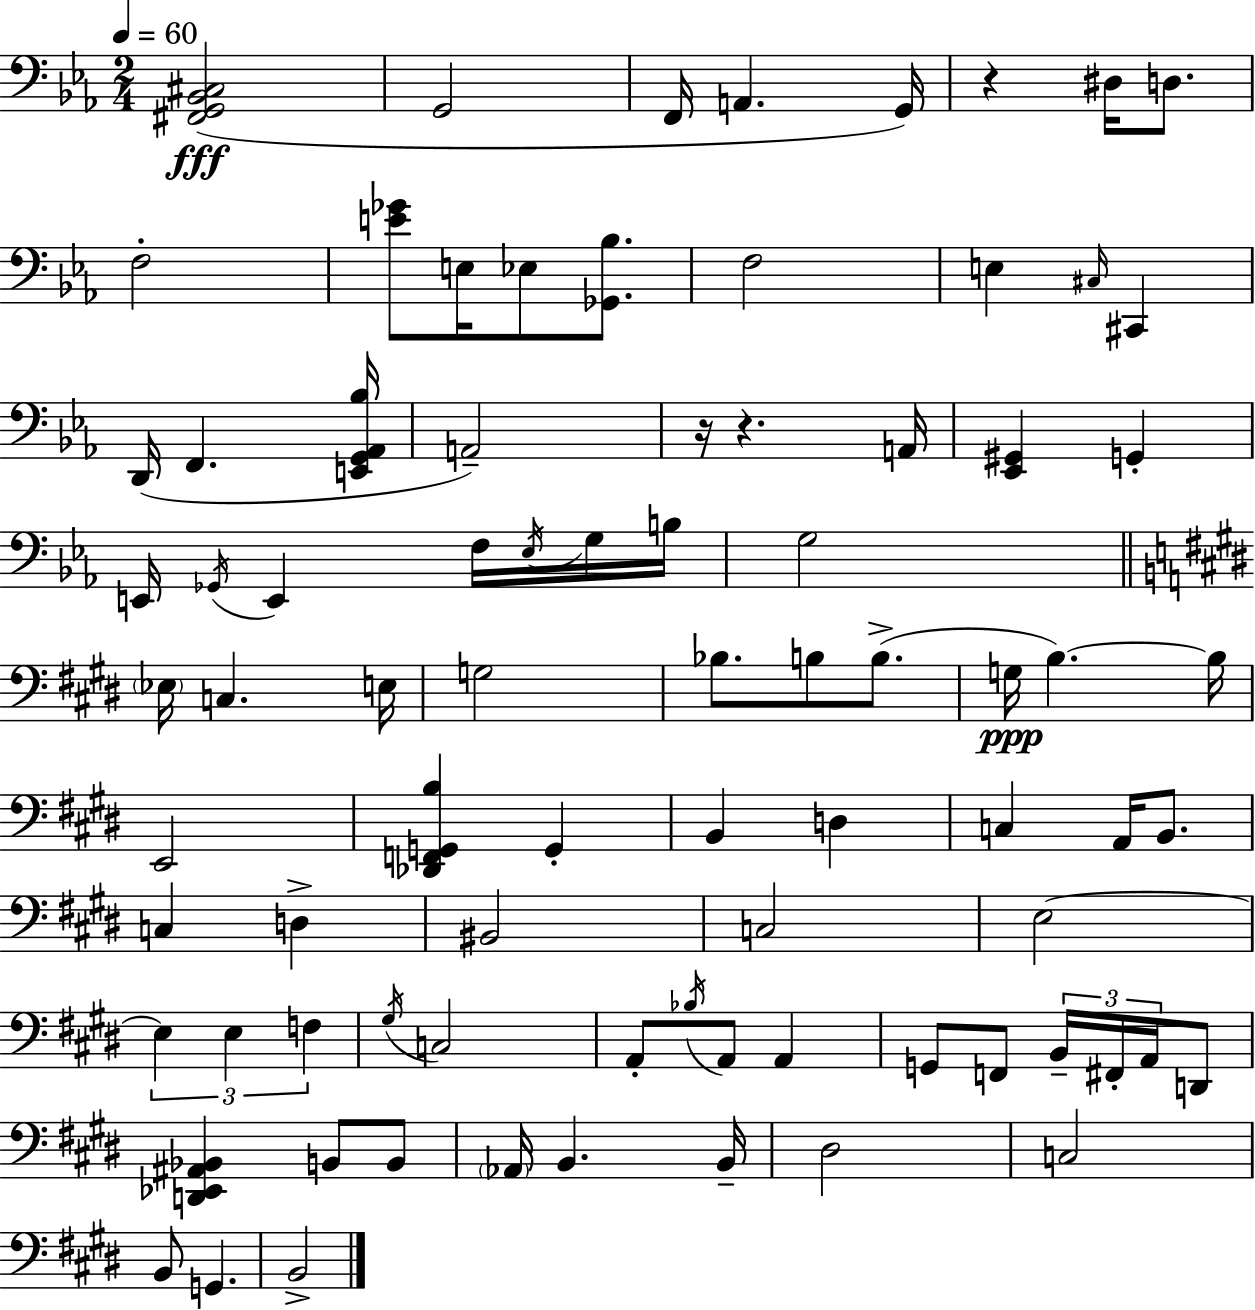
[F#2,G2,Bb2,C#3]/h G2/h F2/s A2/q. G2/s R/q D#3/s D3/e. F3/h [E4,Gb4]/e E3/s Eb3/e [Gb2,Bb3]/e. F3/h E3/q {C#3/s} C#2/q D2/s F2/q. [E2,G2,Ab2,Bb3]/s A2/h R/s R/q. A2/s [Eb2,G#2]/q G2/q E2/s {Gb2/s} E2/q F3/s {Eb3/s} G3/s B3/s G3/h Eb3/s C3/q. E3/s G3/h Bb3/e. B3/e B3/e. G3/s B3/q. B3/s E2/h [Db2,F2,G2,B3]/q G2/q B2/q D3/q C3/q A2/s B2/e. C3/q D3/q B#2/h C3/h E3/h 3(E3/q E3/q F3/q) {G#3/s} C3/h A2/e {Bb3/s} A2/e A2/q G2/e F2/e 3(B2/s F#2/s A2/s) D2/e [D2,Eb2,A#2,Bb2]/q B2/e B2/e Ab2/s B2/q. B2/s D#3/h C3/h B2/e G2/q. B2/h